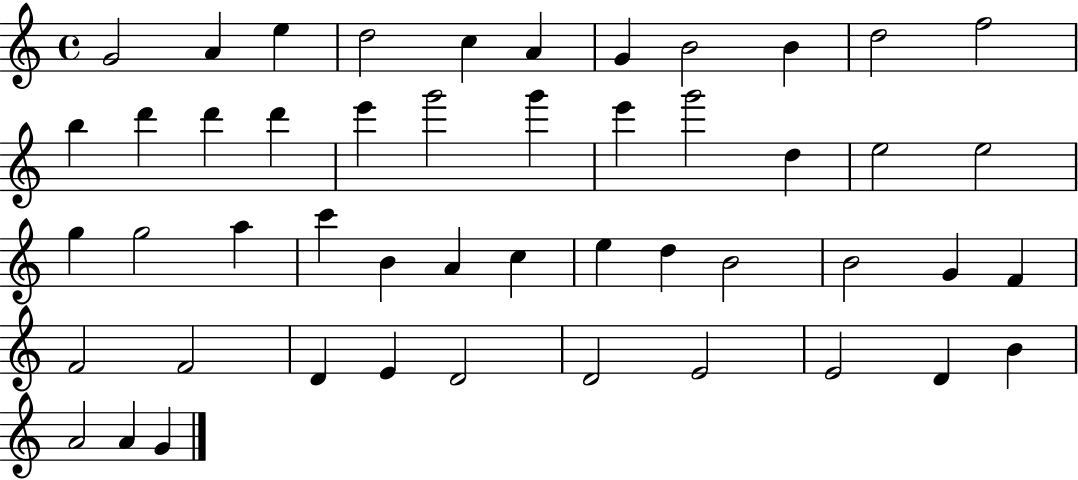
G4/h A4/q E5/q D5/h C5/q A4/q G4/q B4/h B4/q D5/h F5/h B5/q D6/q D6/q D6/q E6/q G6/h G6/q E6/q G6/h D5/q E5/h E5/h G5/q G5/h A5/q C6/q B4/q A4/q C5/q E5/q D5/q B4/h B4/h G4/q F4/q F4/h F4/h D4/q E4/q D4/h D4/h E4/h E4/h D4/q B4/q A4/h A4/q G4/q